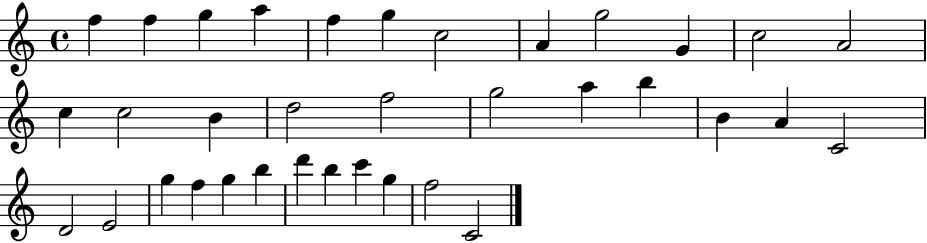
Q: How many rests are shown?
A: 0